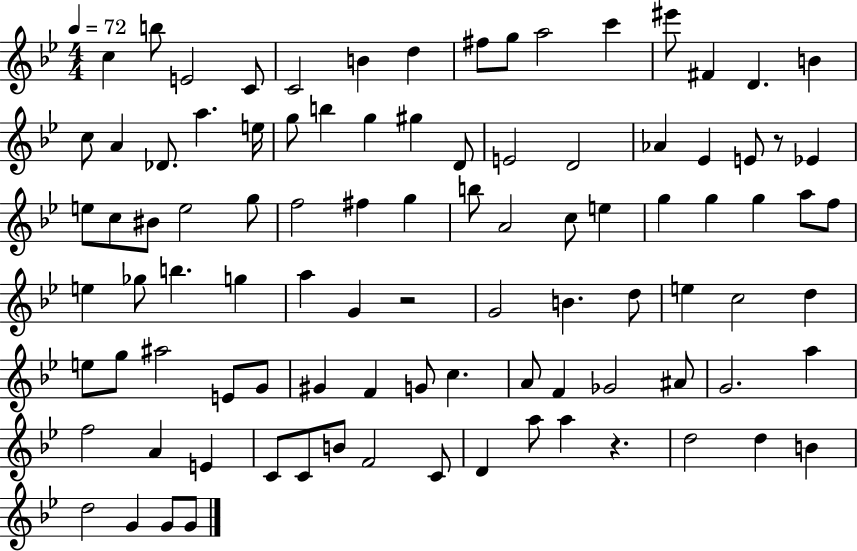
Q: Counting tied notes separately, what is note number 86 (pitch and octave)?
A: A5